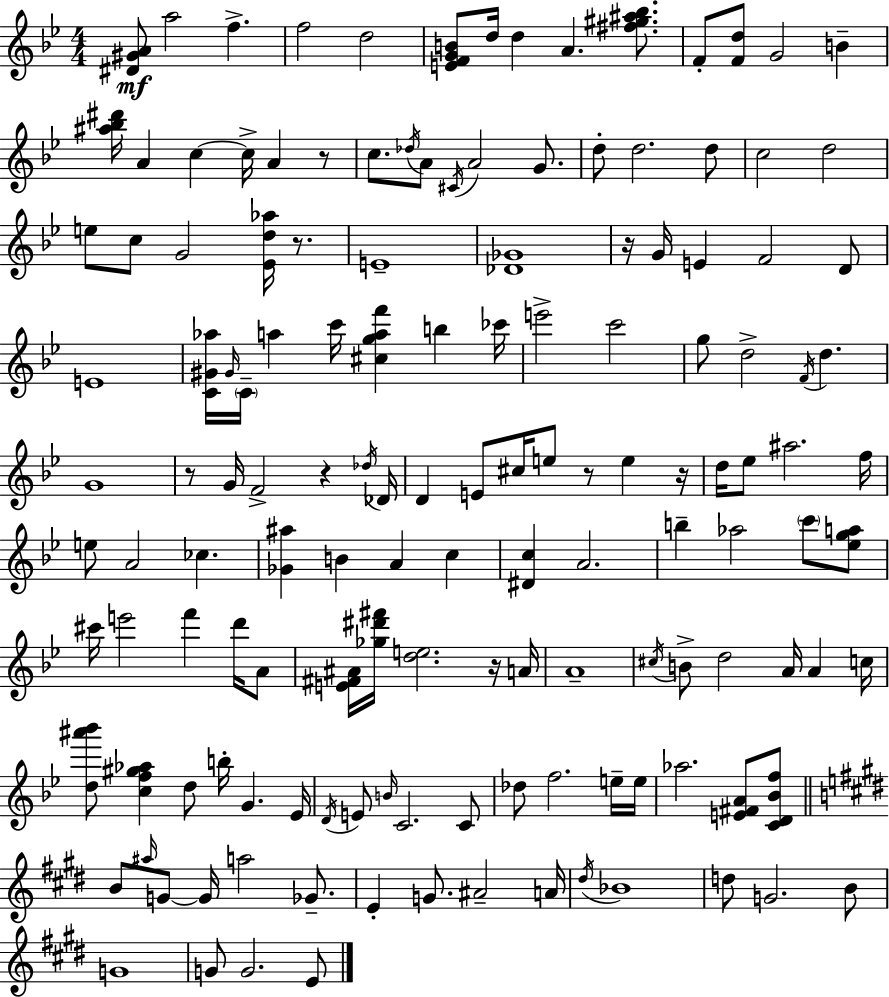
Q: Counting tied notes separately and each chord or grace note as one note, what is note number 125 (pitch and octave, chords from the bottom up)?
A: A#4